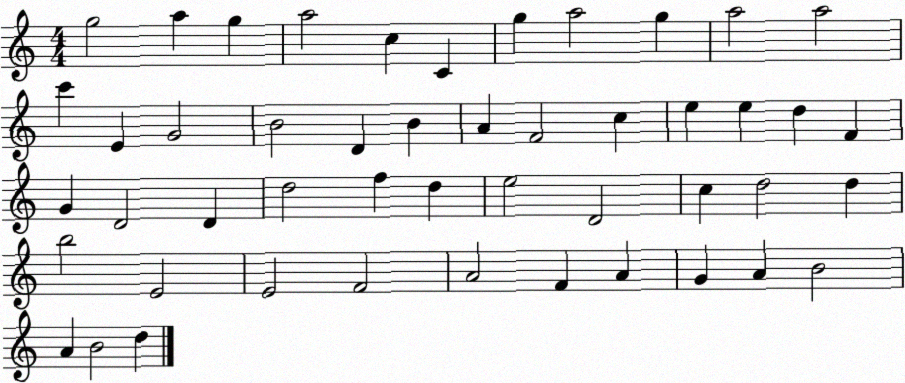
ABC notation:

X:1
T:
M:4/4
L:1/8
K:C
g4 a2 g2 | a4 c2 C2 | g2 a4 g2 | a4 a4 |
c'2 E2 G4 | B4 D2 B2 | A2 F4 c2 | e2 e2 d2 F2 |
G2 D4 D2 | d4 f2 d2 | e4 D4 | c2 d4 d2 |
b4 E4 | E4 F4 | A4 F2 A2 | G2 A2 B4 |
A2 B4 d2 |]